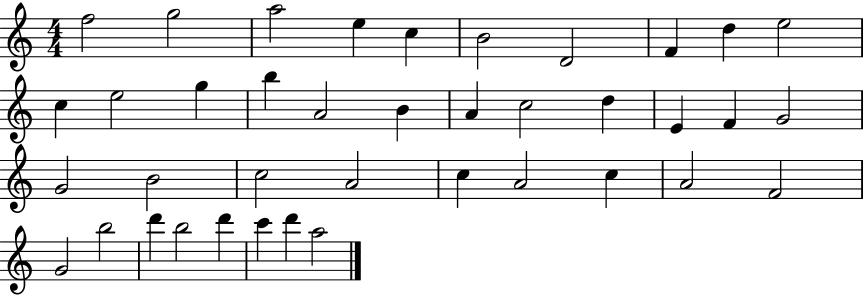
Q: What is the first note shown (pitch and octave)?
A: F5